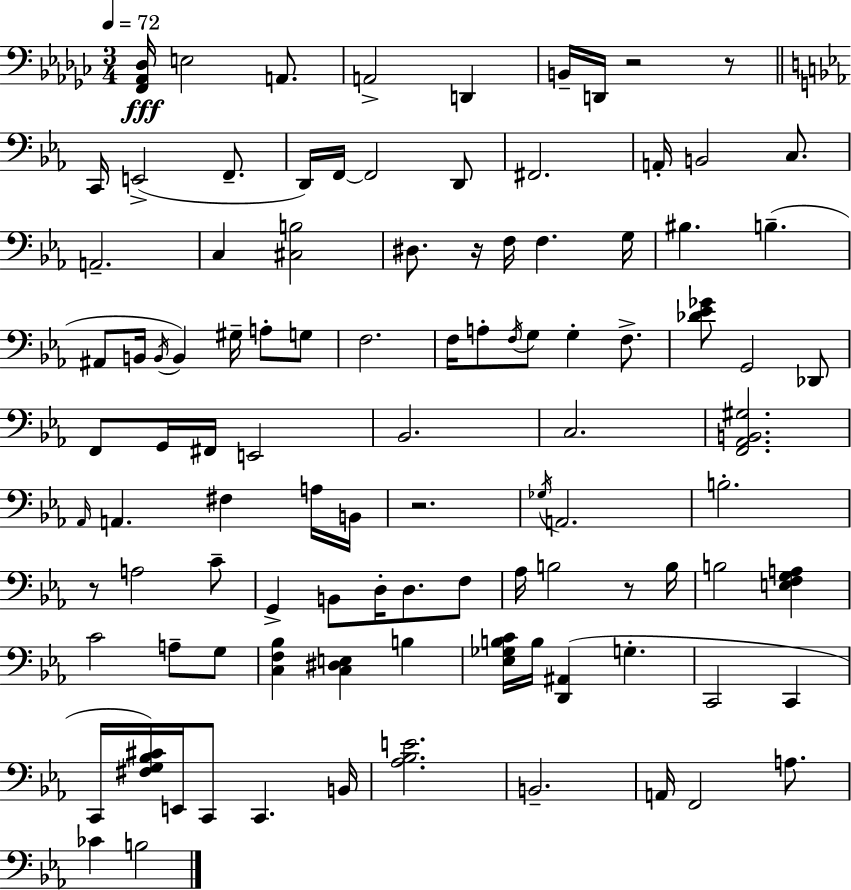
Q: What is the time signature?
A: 3/4